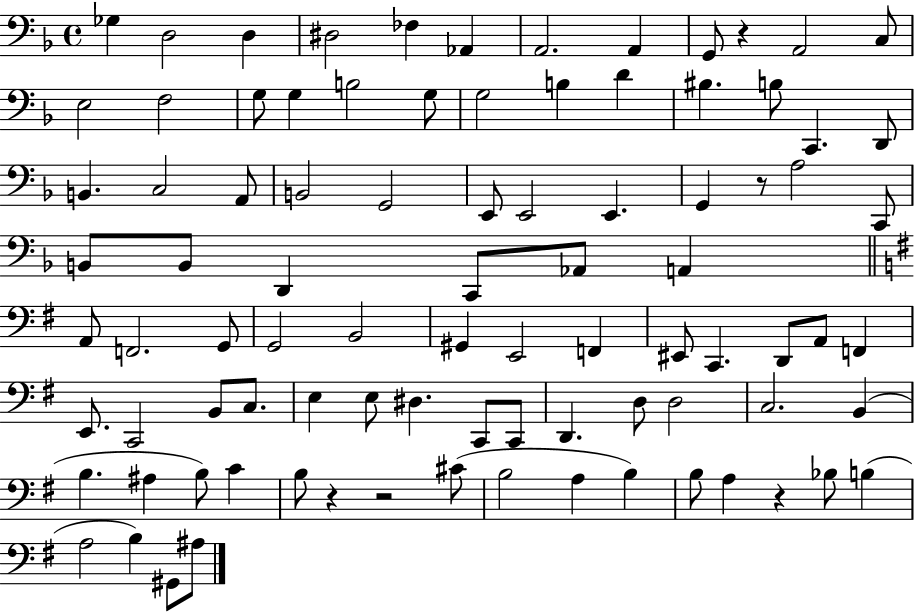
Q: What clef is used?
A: bass